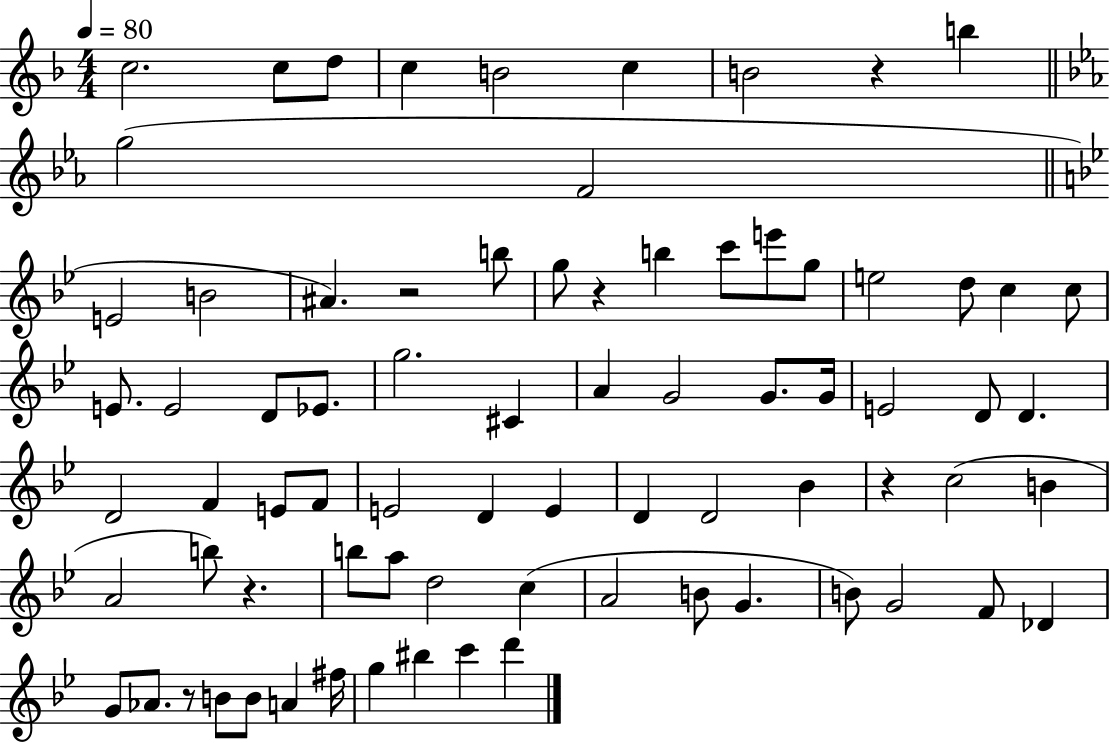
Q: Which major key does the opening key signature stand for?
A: F major